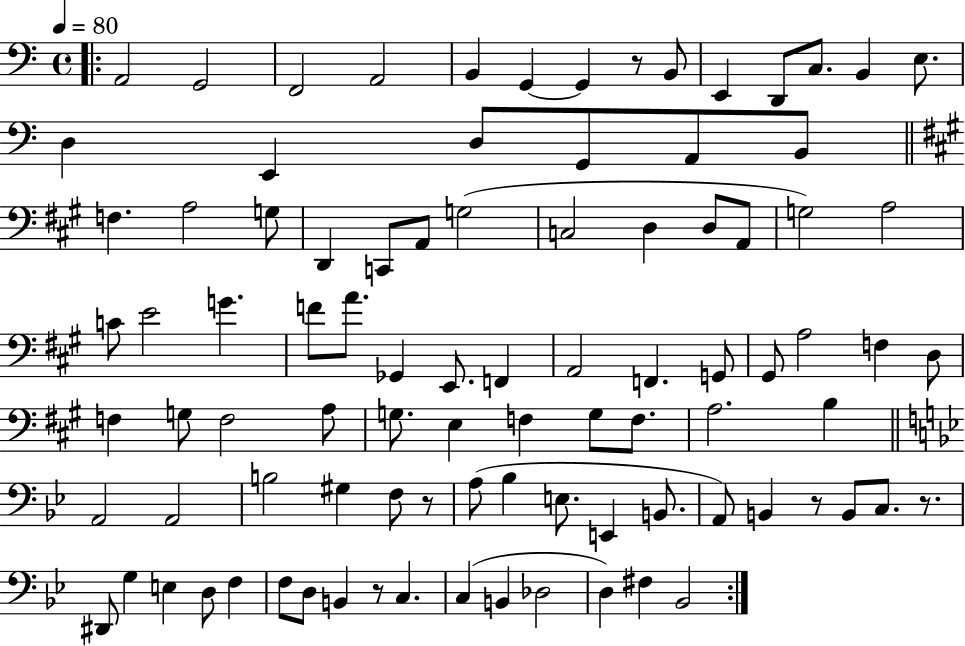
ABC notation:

X:1
T:
M:C
L:1/8
Q:1/4=80
K:C clef=bass
|: A,,4 G,,4 | F,,4 A,,4 | B,,2 G,,2- G,,2 z B,, | E,,2 D,, C,3/2 B,,2 E,3/2 |
D,2 E,,2 D, G,, A,, B,, ||
K:A clef=bass
=F,3 A,4 =G, | D,,2 =C,, A,, (=G,4 | =C,4 D,2 D, A,, | =G,4) A,4 |
=C E4 =G3 | =F A3/2 _G,,2 E,,3/2 =F,,2 | A,,4 =F,,3 =G,, | G,, A,4 =F,2 D, |
=F,2 =G, =F,4 A, | =G,3/2 E,2 =F,2 =G, =F,3/2 | A,6 B,2 ||
K:Bb clef=bass
A,,4 A,,4 | =B,4 ^G,2 F, z | (A, B,2 =E,3/2 =E,,2 =B,,3/2 | A,,) =B,,2 z =B,, C,3/2 z3/2 |
^D,, G,2 =E,2 =D, F,2 | F, D, =B,,2 z C,3 | (C,2 =B,,2 _D,4 | D,2) ^F,2 B,,4 :|